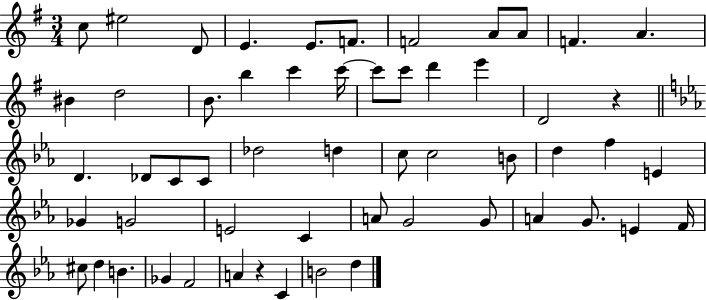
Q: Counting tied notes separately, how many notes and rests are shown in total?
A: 56